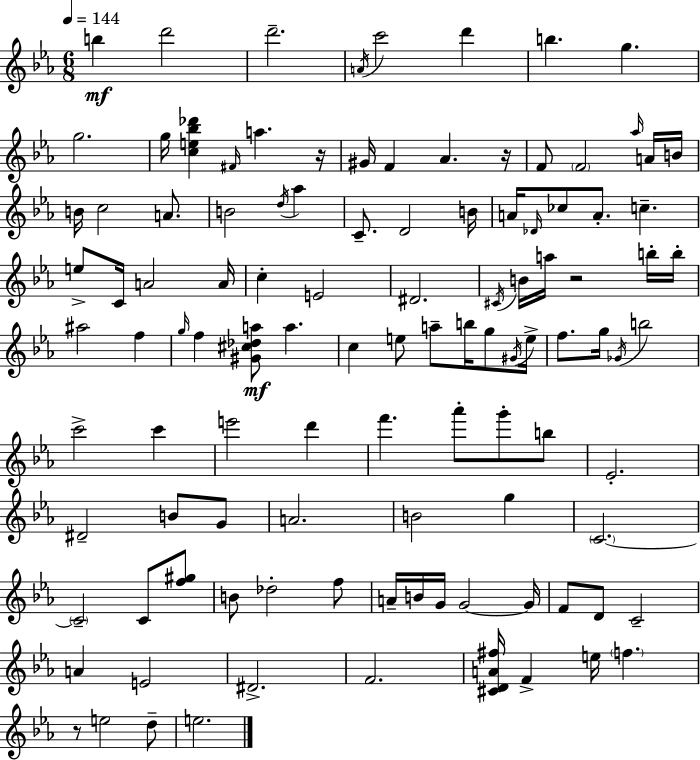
X:1
T:
M:6/8
L:1/8
Q:1/4=144
K:Cm
!mf!=b2 d'4 | !tenuto!d'6 | {/=A/2} c'4 d'2 | =b3 g3 |
g6 | g/2 [c=eb_d']2 {^F/2} =a3 z/2 | ^G/2 F2 A3 z/2 | F F4 {a/2} =A/2 =B/2 |
=B/2 c4 =A3/2 | =B4 {/d/2} a2 | !tenuto!C3/2 D4 =B/2 | =A/2 {_D/2} _c .=A3/2 !tenuto!=c3 |
!accent!=e C/2 =A4 =A/2 | .c2 =E4 | ^D6 | {/^C/2} =B/2 =a/2 z4 .=b/2 .=b/2 |
^a4 f2 | {g/2} f2 !mf![^G^c_d=a] =a3 | c2 =e !tenuto!=a =b/2 g {/^G/2} !accent!=e/2 | f3/2 g/2 {/_G/2} =b4 |
!accent!c'4 c'2 | =e'4 d'2 | f'3 .a' .g' =b | .E6 |
!tenuto!^D4 =B G | =A6 | =B4 g2 | C6- |
!tenuto!C4 C [f^g] | =B ._d4 f | !tenuto!=A/2 =B/2 G/2 G4- G/2 | F D !tenuto!C4 |
=A2 =E4 | !accent!^D6 | F6 | [^CD=A^f]/2 !accent!=F2 =e/2 =f3 |
z =e4 !tenuto!d | =e6 |]